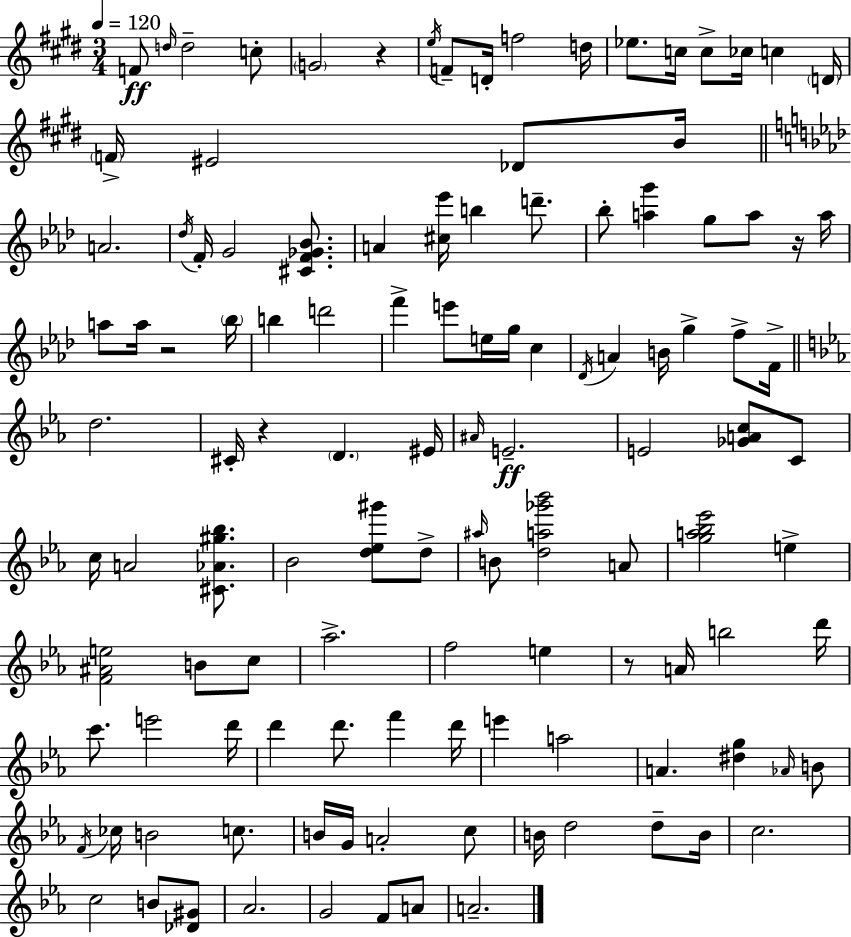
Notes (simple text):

F4/e {D5/s} D5/h C5/e G4/h R/q {E5/s} F4/e D4/s F5/h D5/s Eb5/e. C5/s C5/e Cb5/s C5/q D4/s F4/s E#4/h Db4/e B4/s A4/h. {Db5/s} F4/s G4/h [C#4,F4,Gb4,Bb4]/e. A4/q [C#5,Eb6]/s B5/q D6/e. Bb5/e [A5,G6]/q G5/e A5/e R/s A5/s A5/e A5/s R/h Bb5/s B5/q D6/h F6/q E6/e E5/s G5/s C5/q {Db4/s} A4/q B4/s G5/q F5/e F4/s D5/h. C#4/s R/q D4/q. E#4/s {A#4/s} E4/h. E4/h [Gb4,A4,C5]/e C4/e C5/s A4/h [C#4,Ab4,G#5,Bb5]/e. Bb4/h [D5,Eb5,G#6]/e D5/e {A#5/s} B4/e [D5,A5,Gb6,Bb6]/h A4/e [G5,A5,Bb5,Eb6]/h E5/q [F4,A#4,E5]/h B4/e C5/e Ab5/h. F5/h E5/q R/e A4/s B5/h D6/s C6/e. E6/h D6/s D6/q D6/e. F6/q D6/s E6/q A5/h A4/q. [D#5,G5]/q {Ab4/s} B4/e {F4/s} Cb5/s B4/h C5/e. B4/s G4/s A4/h C5/e B4/s D5/h D5/e B4/s C5/h. C5/h B4/e [Db4,G#4]/e Ab4/h. G4/h F4/e A4/e A4/h.